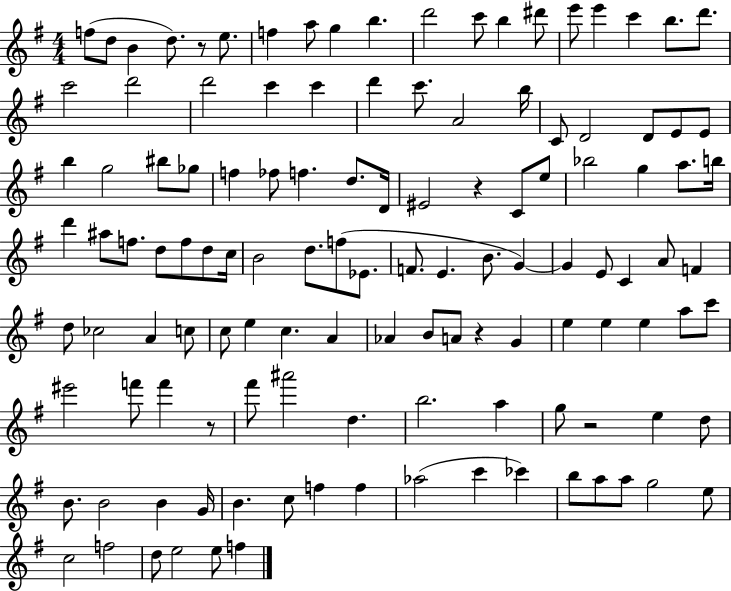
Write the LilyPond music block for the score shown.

{
  \clef treble
  \numericTimeSignature
  \time 4/4
  \key g \major
  f''8( d''8 b'4 d''8.) r8 e''8. | f''4 a''8 g''4 b''4. | d'''2 c'''8 b''4 dis'''8 | e'''8 e'''4 c'''4 b''8. d'''8. | \break c'''2 d'''2 | d'''2 c'''4 c'''4 | d'''4 c'''8. a'2 b''16 | c'8 d'2 d'8 e'8 e'8 | \break b''4 g''2 bis''8 ges''8 | f''4 fes''8 f''4. d''8. d'16 | eis'2 r4 c'8 e''8 | bes''2 g''4 a''8. b''16 | \break d'''4 ais''8 f''8. d''8 f''8 d''8 c''16 | b'2 d''8. f''8( ees'8. | f'8. e'4. b'8. g'4~) | g'4 e'8 c'4 a'8 f'4 | \break d''8 ces''2 a'4 c''8 | c''8 e''4 c''4. a'4 | aes'4 b'8 a'8 r4 g'4 | e''4 e''4 e''4 a''8 c'''8 | \break eis'''2 f'''8 f'''4 r8 | fis'''8 ais'''2 d''4. | b''2. a''4 | g''8 r2 e''4 d''8 | \break b'8. b'2 b'4 g'16 | b'4. c''8 f''4 f''4 | aes''2( c'''4 ces'''4) | b''8 a''8 a''8 g''2 e''8 | \break c''2 f''2 | d''8 e''2 e''8 f''4 | \bar "|."
}